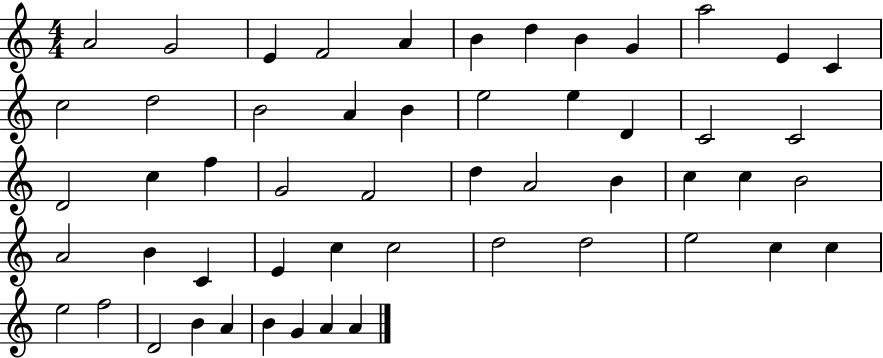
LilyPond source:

{
  \clef treble
  \numericTimeSignature
  \time 4/4
  \key c \major
  a'2 g'2 | e'4 f'2 a'4 | b'4 d''4 b'4 g'4 | a''2 e'4 c'4 | \break c''2 d''2 | b'2 a'4 b'4 | e''2 e''4 d'4 | c'2 c'2 | \break d'2 c''4 f''4 | g'2 f'2 | d''4 a'2 b'4 | c''4 c''4 b'2 | \break a'2 b'4 c'4 | e'4 c''4 c''2 | d''2 d''2 | e''2 c''4 c''4 | \break e''2 f''2 | d'2 b'4 a'4 | b'4 g'4 a'4 a'4 | \bar "|."
}